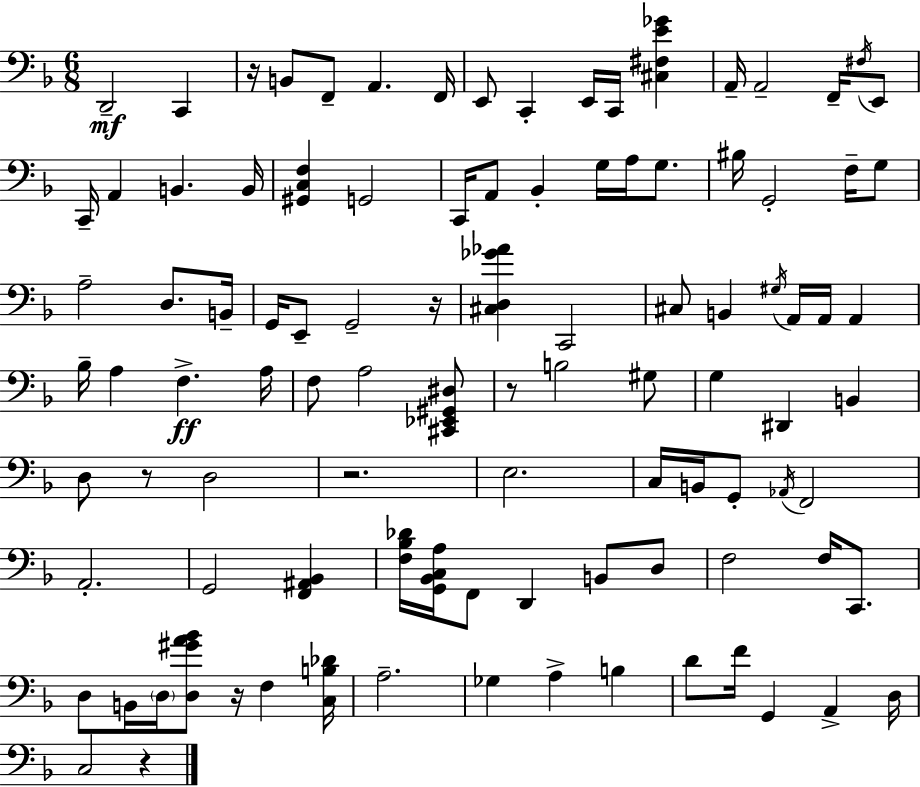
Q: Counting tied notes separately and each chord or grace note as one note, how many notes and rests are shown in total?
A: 101